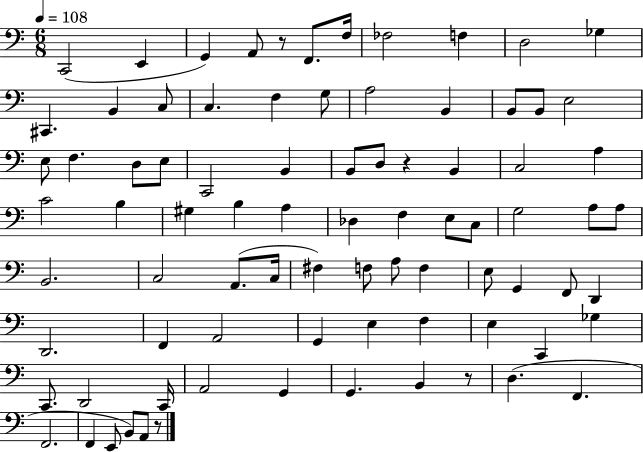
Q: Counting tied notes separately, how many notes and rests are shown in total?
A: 83